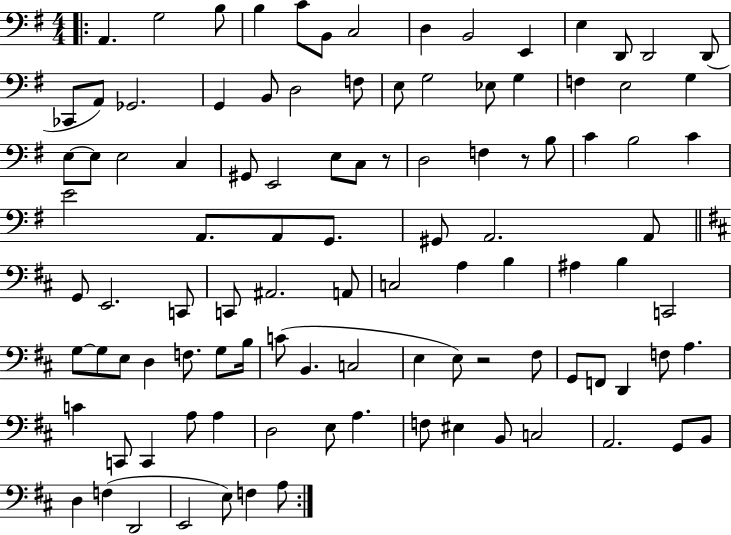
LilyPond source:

{
  \clef bass
  \numericTimeSignature
  \time 4/4
  \key g \major
  \repeat volta 2 { \bar ".|:" a,4. g2 b8 | b4 c'8 b,8 c2 | d4 b,2 e,4 | e4 d,8 d,2 d,8( | \break ces,8 a,8) ges,2. | g,4 b,8 d2 f8 | e8 g2 ees8 g4 | f4 e2 g4 | \break e8~ e8 e2 c4 | gis,8 e,2 e8 c8 r8 | d2 f4 r8 b8 | c'4 b2 c'4 | \break e'2 a,8. a,8 g,8. | gis,8 a,2. a,8 | \bar "||" \break \key d \major g,8 e,2. c,8 | c,8 ais,2. a,8 | c2 a4 b4 | ais4 b4 c,2 | \break g8~ g8 e8 d4 f8. g8 b16 | c'8( b,4. c2 | e4 e8) r2 fis8 | g,8 f,8 d,4 f8 a4. | \break c'4 c,8 c,4 a8 a4 | d2 e8 a4. | f8 eis4 b,8 c2 | a,2. g,8 b,8 | \break d4 f4( d,2 | e,2 e8) f4 a8 | }
}